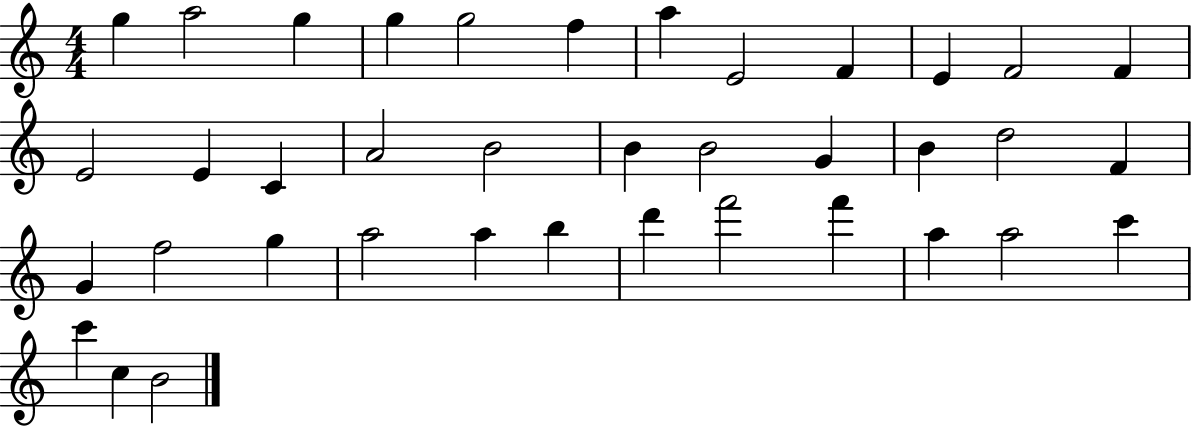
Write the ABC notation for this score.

X:1
T:
M:4/4
L:1/8
K:C
g2 a4 g2 | g2 g4 f2 | a2 E4 F2 | E2 F4 F2 |
E4 E2 C2 | A4 B4 | B2 B4 G2 | B2 d4 F2 |
G2 f4 g2 | a4 a2 b2 | d'2 f'4 f'2 | a2 a4 c'2 |
c'2 c2 B4 |]